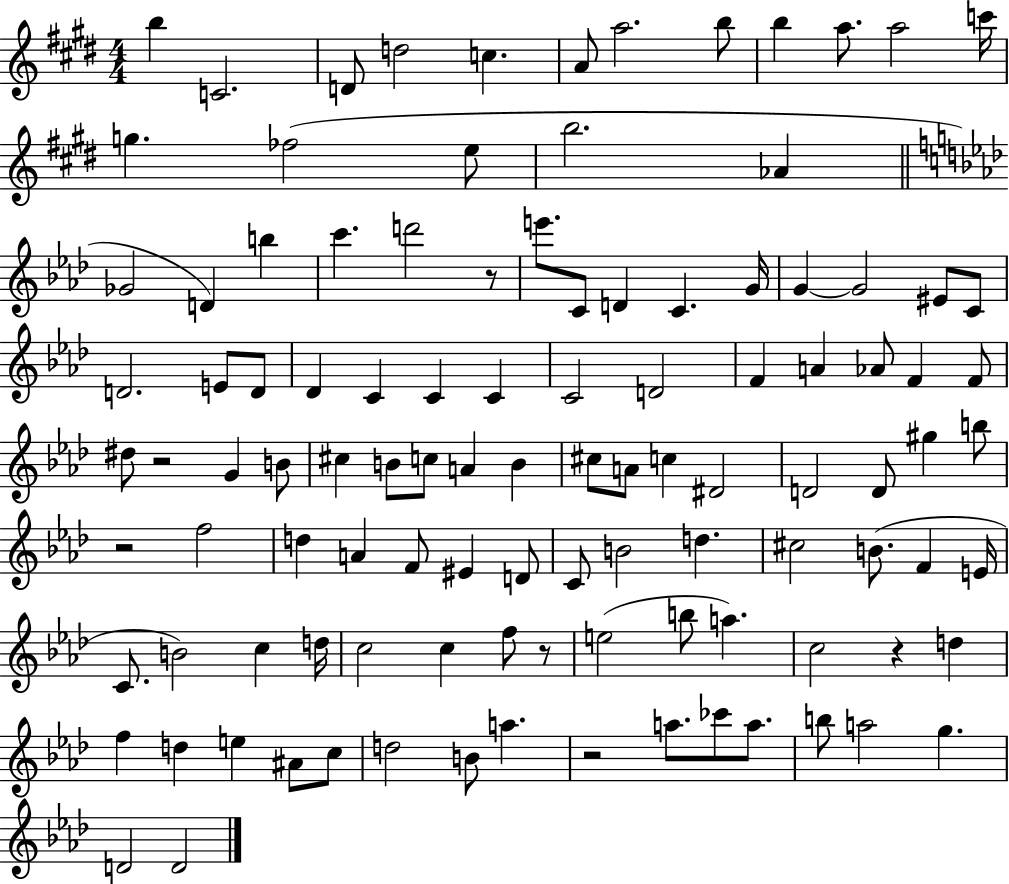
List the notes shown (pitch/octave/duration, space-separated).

B5/q C4/h. D4/e D5/h C5/q. A4/e A5/h. B5/e B5/q A5/e. A5/h C6/s G5/q. Fb5/h E5/e B5/h. Ab4/q Gb4/h D4/q B5/q C6/q. D6/h R/e E6/e. C4/e D4/q C4/q. G4/s G4/q G4/h E#4/e C4/e D4/h. E4/e D4/e Db4/q C4/q C4/q C4/q C4/h D4/h F4/q A4/q Ab4/e F4/q F4/e D#5/e R/h G4/q B4/e C#5/q B4/e C5/e A4/q B4/q C#5/e A4/e C5/q D#4/h D4/h D4/e G#5/q B5/e R/h F5/h D5/q A4/q F4/e E#4/q D4/e C4/e B4/h D5/q. C#5/h B4/e. F4/q E4/s C4/e. B4/h C5/q D5/s C5/h C5/q F5/e R/e E5/h B5/e A5/q. C5/h R/q D5/q F5/q D5/q E5/q A#4/e C5/e D5/h B4/e A5/q. R/h A5/e. Cb6/e A5/e. B5/e A5/h G5/q. D4/h D4/h